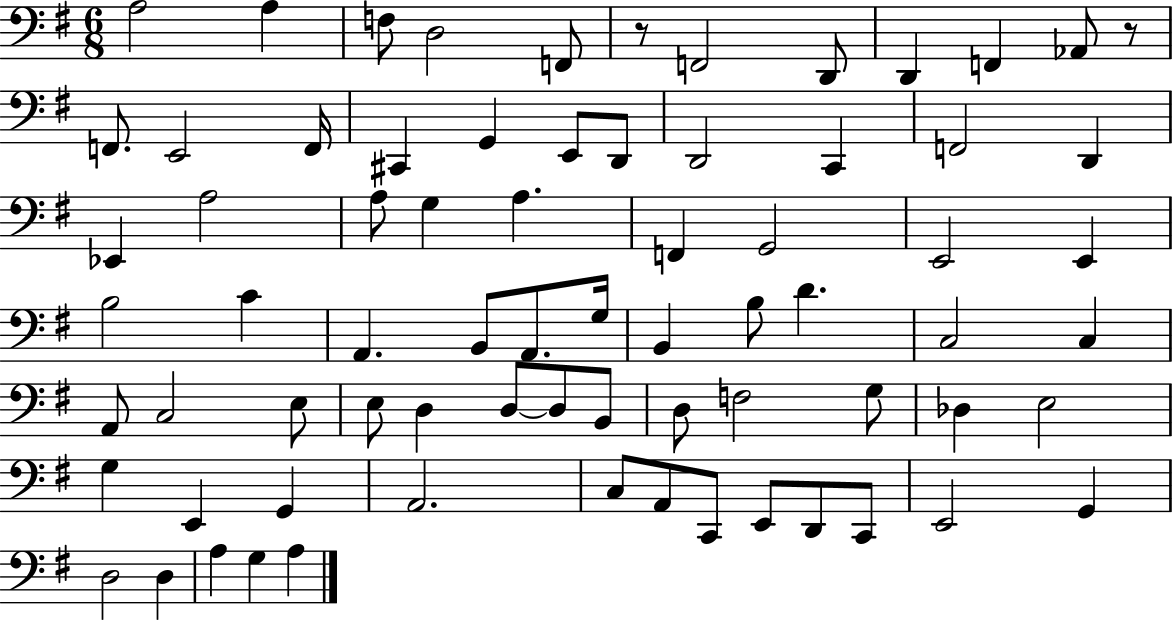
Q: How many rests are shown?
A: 2